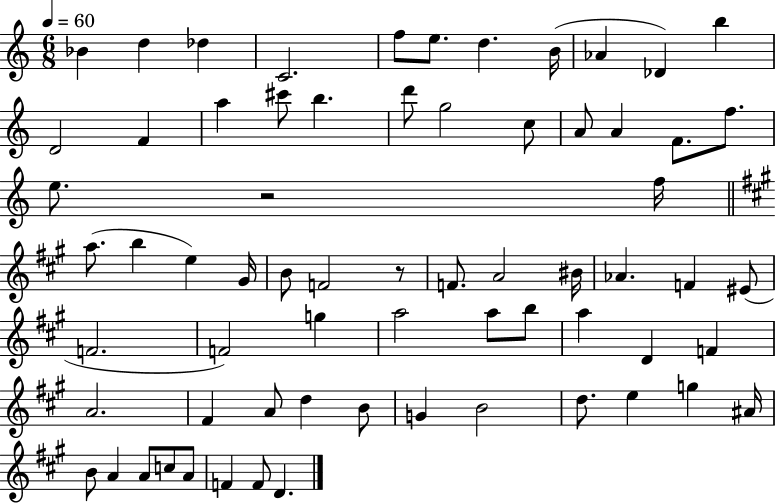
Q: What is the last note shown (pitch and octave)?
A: D4